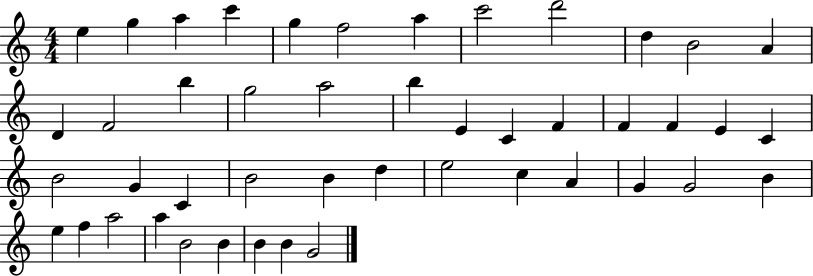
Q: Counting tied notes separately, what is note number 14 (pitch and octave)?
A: F4